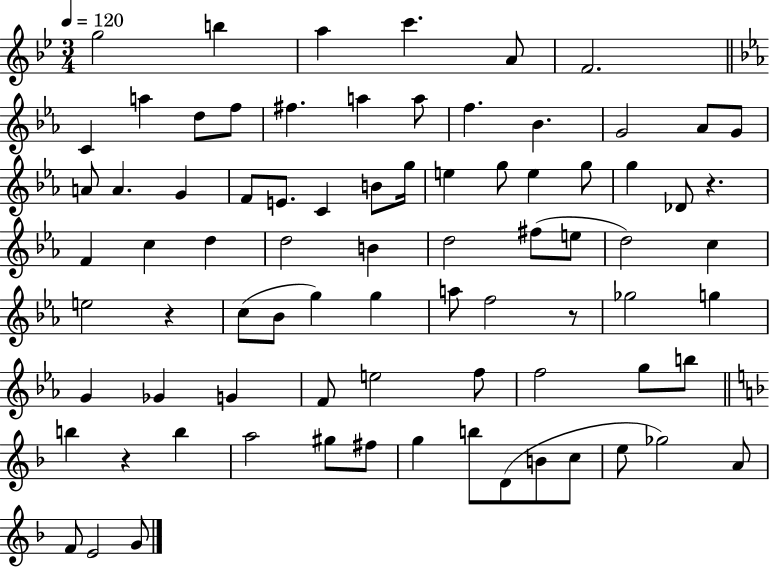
X:1
T:
M:3/4
L:1/8
Q:1/4=120
K:Bb
g4 =b2 | a2 c'3 A | F6 ||
K:Eb
C2 =a2 d f | ^f3 =a2 =a | f3 B3 | G4 A G |
=A =A3 G2 | F =E3/2 C2 =B g/2 | =e2 g =e2 g | g2 _D z3 |
F2 c2 d2 | d4 =B2 | d4 (^f =e | d4) c2 |
=e4 z2 | (c B g2) g2 | =a f4 z | _g4 =g2 |
G2 _G2 =G2 | F =e4 f | f4 g =b ||
K:F
=b2 z2 =b2 | a4 ^g ^f | g2 =b (D =B c | e _g4) A |
F E4 G |]